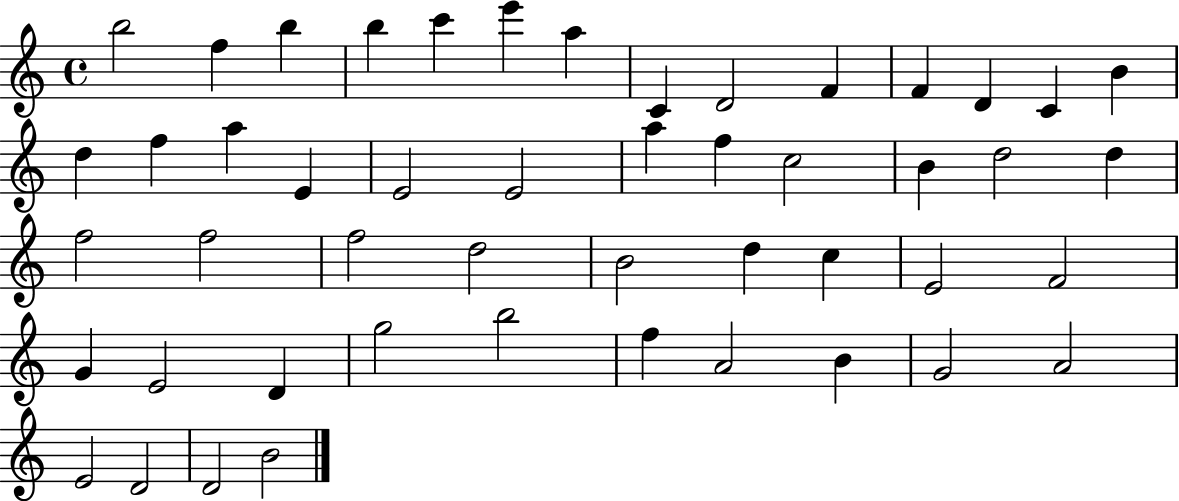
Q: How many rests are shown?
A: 0